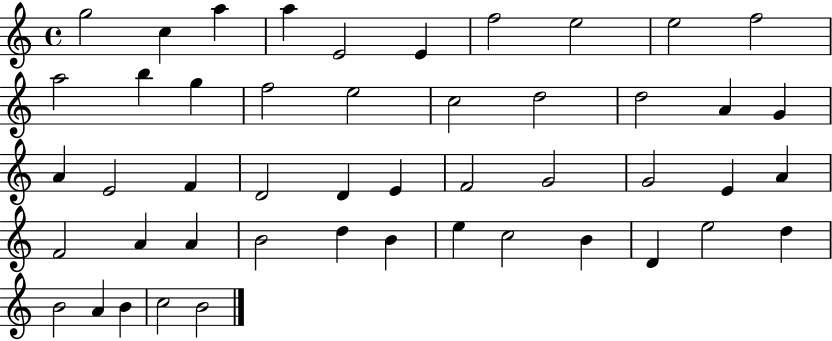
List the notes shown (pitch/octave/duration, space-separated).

G5/h C5/q A5/q A5/q E4/h E4/q F5/h E5/h E5/h F5/h A5/h B5/q G5/q F5/h E5/h C5/h D5/h D5/h A4/q G4/q A4/q E4/h F4/q D4/h D4/q E4/q F4/h G4/h G4/h E4/q A4/q F4/h A4/q A4/q B4/h D5/q B4/q E5/q C5/h B4/q D4/q E5/h D5/q B4/h A4/q B4/q C5/h B4/h